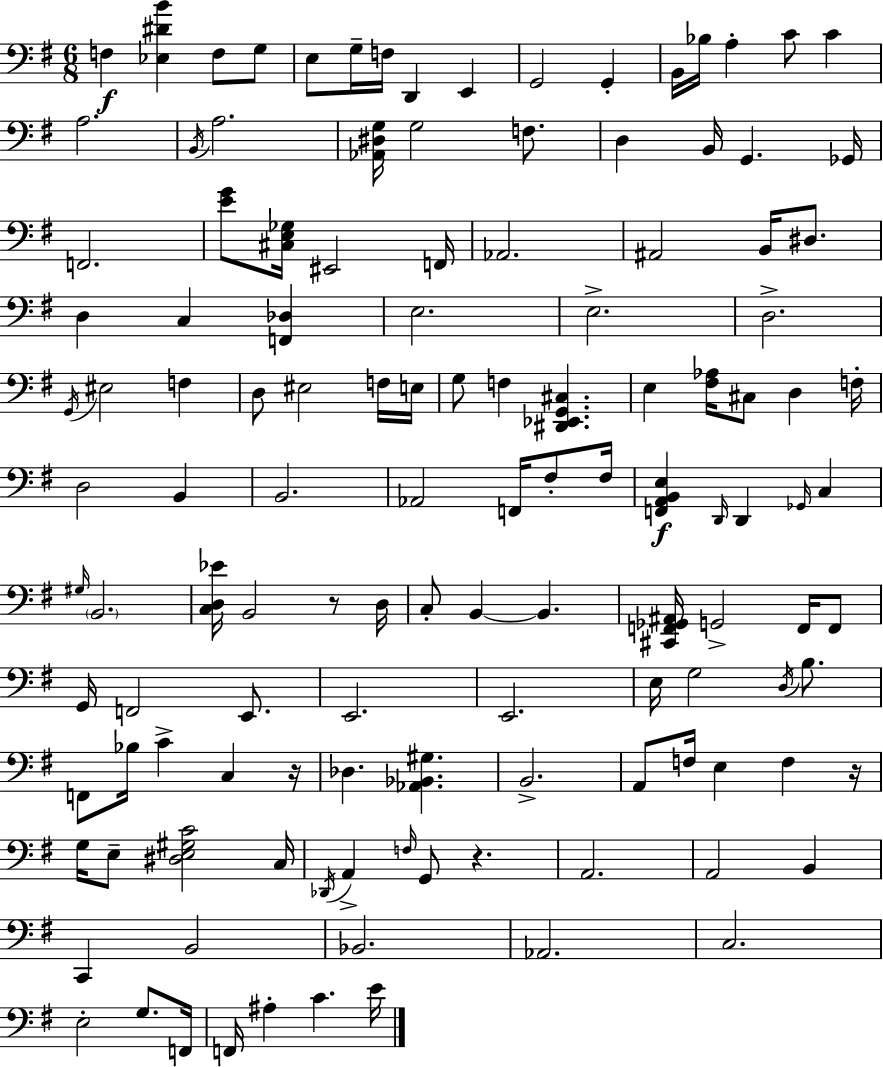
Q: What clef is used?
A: bass